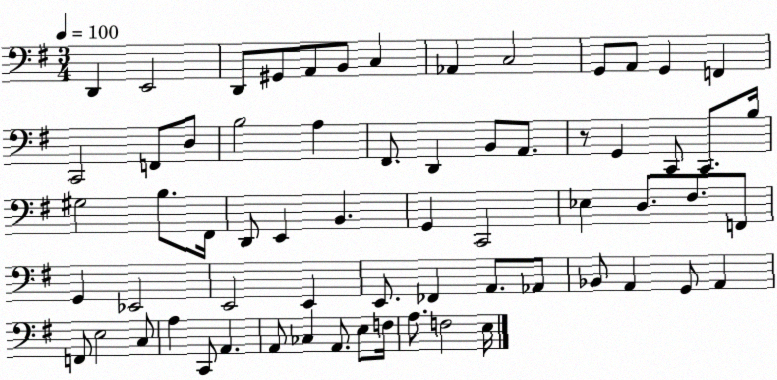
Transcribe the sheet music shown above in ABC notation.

X:1
T:
M:3/4
L:1/8
Q:1/4=100
K:G clef=bass
D,,2 E,,4 | D,, ^G,, A,, B,, C,2 | _A,,2 C,4 | G,, A,, G,,2 =F,,2 |
C,,4 =F,, D, | B,4 A,2 | F,,3/2 D,,2 B,, A,,3/2 | z G,,2 C,, C,,3/2 B,/2 |
^G,4 B,3/2 F,,/2 | D,, E,,2 B,,3 | G,,2 C,,4 | _E,2 D,3/2 F,3/2 =F,, |
G,,2 _E,,4 | E,,4 E,,2 | E,,3/2 _F,,2 A,,3/2 _A,, | _B,, A,,2 G,, A,,2 |
=F,, E,4 C, | A,2 C,, A,,3 | A,, _C,2 A,,3/2 E, =F,/2 | A,3/2 =F,4 E,/2 |]